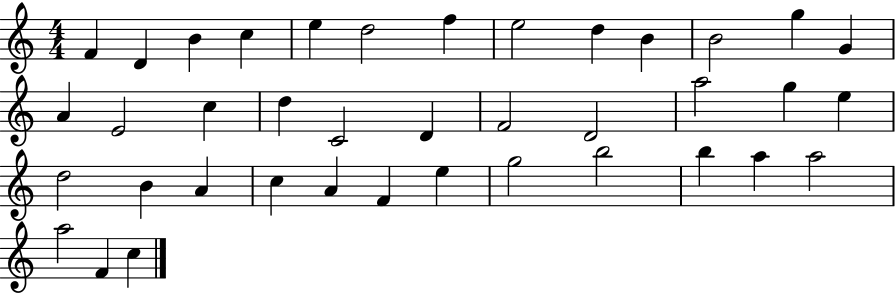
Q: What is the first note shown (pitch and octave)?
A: F4